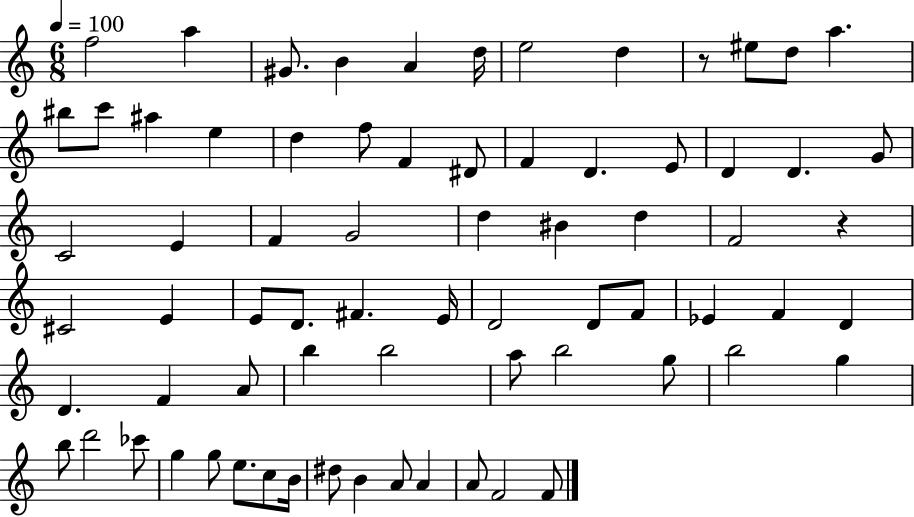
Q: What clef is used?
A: treble